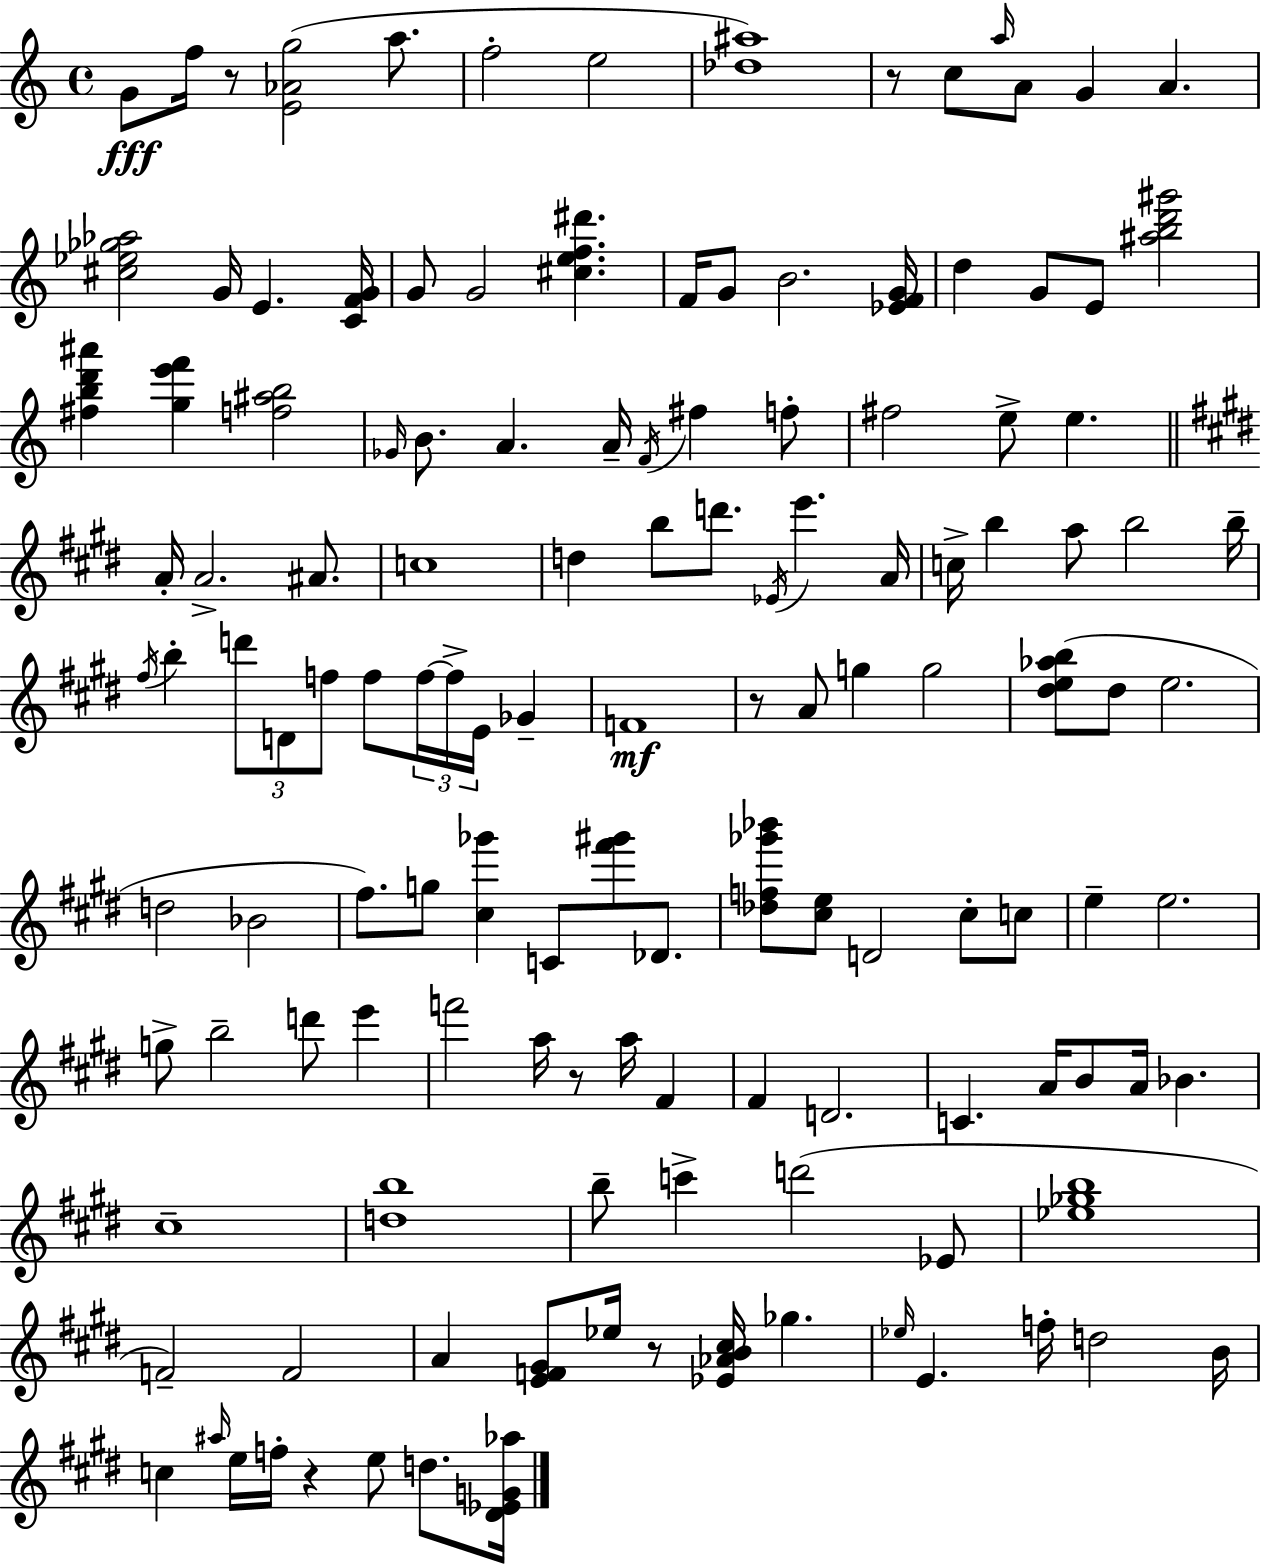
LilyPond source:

{
  \clef treble
  \time 4/4
  \defaultTimeSignature
  \key c \major
  g'8\fff f''16 r8 <e' aes' g''>2( a''8. | f''2-. e''2 | <des'' ais''>1) | r8 c''8 \grace { a''16 } a'8 g'4 a'4. | \break <cis'' ees'' ges'' aes''>2 g'16 e'4. <c' f' g'>16 | g'8 g'2 <cis'' e'' f'' dis'''>4. | f'16 g'8 b'2. <ees' f' g'>16 | d''4 g'8 e'8 <ais'' b'' d''' gis'''>2 | \break <fis'' b'' d''' ais'''>4 <g'' e''' f'''>4 <f'' ais'' b''>2 | \grace { ges'16 } b'8. a'4. a'16-- \acciaccatura { f'16 } fis''4 f''8-. | fis''2 e''8-> e''4. | \bar "||" \break \key e \major a'16-. a'2.-> ais'8. | c''1 | d''4 b''8 d'''8. \acciaccatura { ees'16 } e'''4. a'16 | c''16-> b''4 a''8 b''2 b''16-- | \break \acciaccatura { fis''16 } b''4-. \tuplet 3/2 { d'''8 d'8 f''8 } f''8 \tuplet 3/2 { f''16~ f''16-> e'16 } ges'4-- | f'1\mf | r8 a'8 g''4 g''2 | <dis'' e'' aes'' b''>8( dis''8 e''2. | \break d''2 bes'2 | fis''8.) g''8 <cis'' ges'''>4 c'8 <fis''' gis'''>8 des'8. | <des'' f'' ges''' bes'''>8 <cis'' e''>8 d'2 cis''8-. c''8 | e''4-- e''2. | \break g''8-> b''2-- d'''8 e'''4 | f'''2 a''16 r8 a''16 fis'4 | fis'4 d'2. | c'4. a'16 b'8 a'16 bes'4. | \break cis''1-- | <d'' b''>1 | b''8-- c'''4-> d'''2( ees'8 | <ees'' ges'' b''>1 | \break f'2--) f'2 | a'4 <e' f' gis'>8 ees''16 r8 <ees' aes' b' cis''>16 ges''4. | \grace { ees''16 } e'4. f''16-. d''2 b'16 | c''4 \grace { ais''16 } e''16 f''16-. r4 e''8 d''8. <dis' ees' g' aes''>16 | \break \bar "|."
}